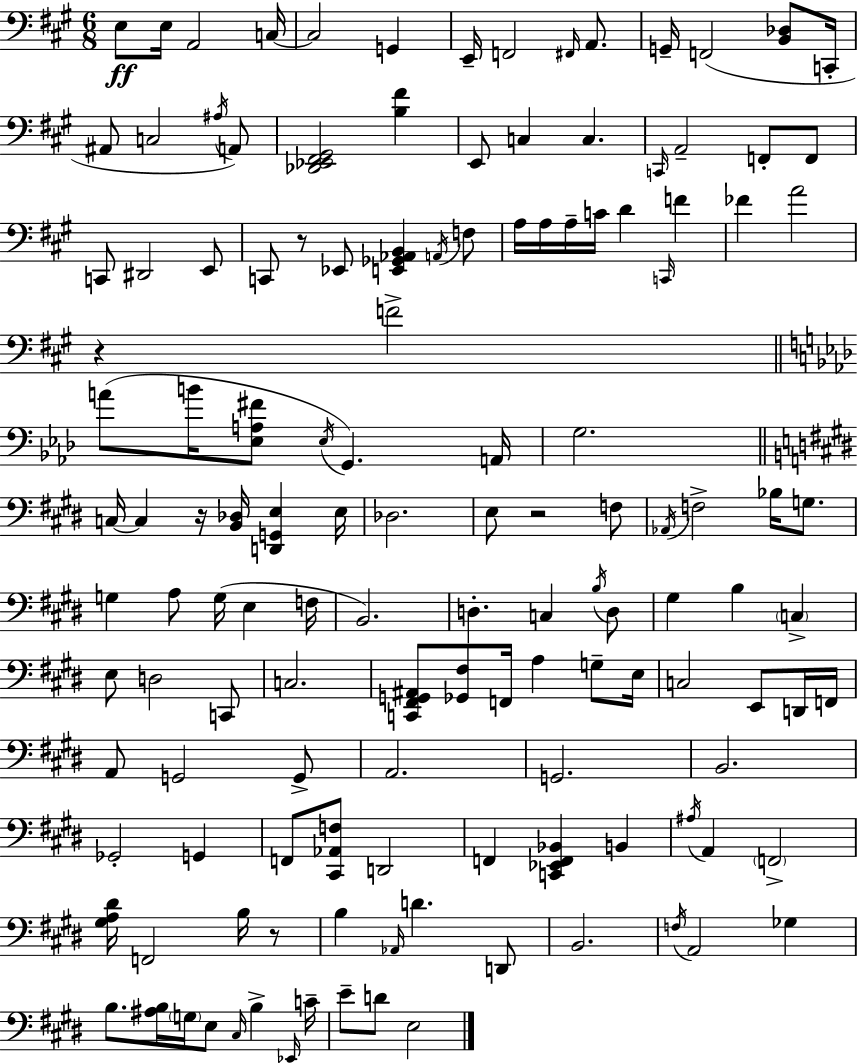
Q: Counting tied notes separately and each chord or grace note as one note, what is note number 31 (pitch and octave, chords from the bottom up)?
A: C2